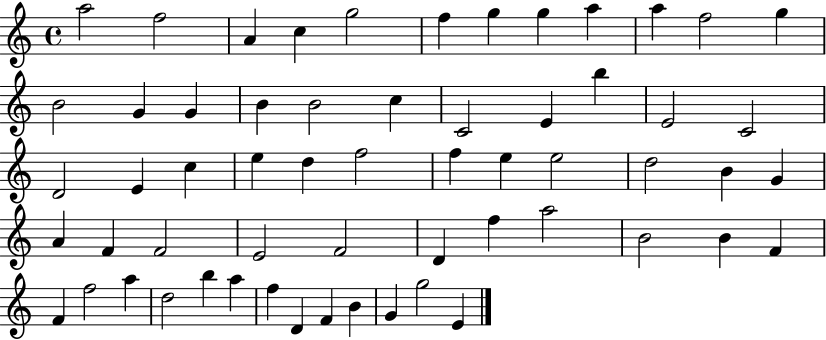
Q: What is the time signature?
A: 4/4